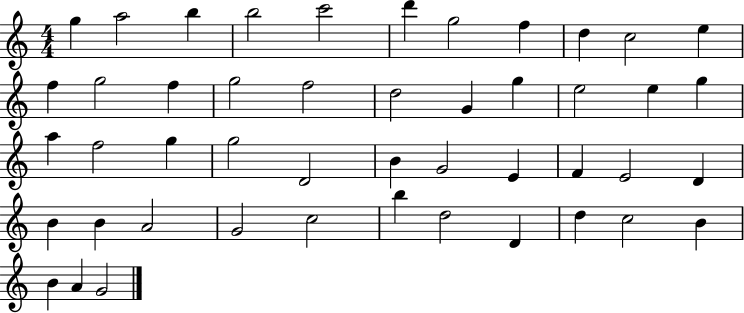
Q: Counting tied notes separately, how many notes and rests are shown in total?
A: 47